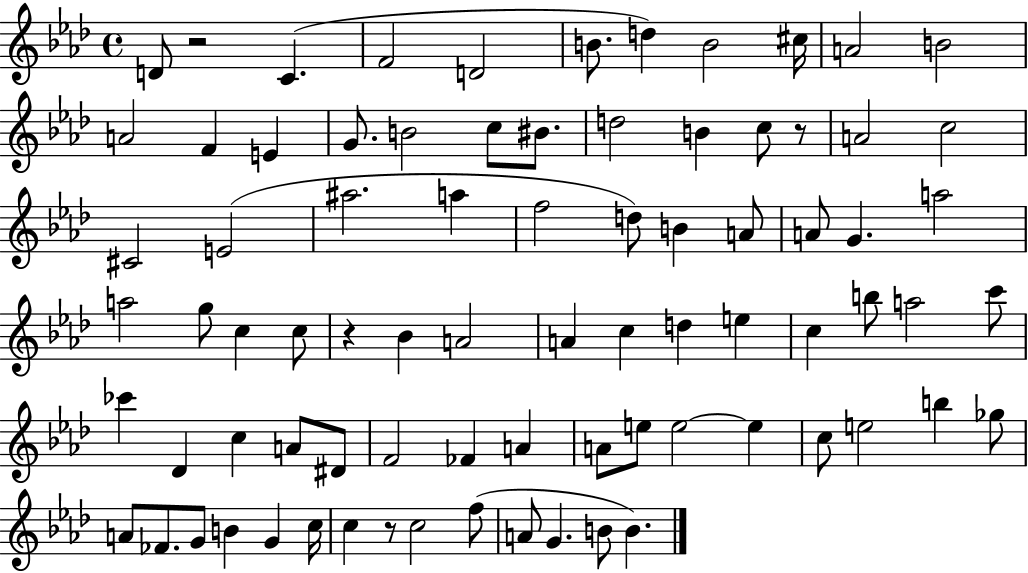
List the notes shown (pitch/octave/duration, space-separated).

D4/e R/h C4/q. F4/h D4/h B4/e. D5/q B4/h C#5/s A4/h B4/h A4/h F4/q E4/q G4/e. B4/h C5/e B#4/e. D5/h B4/q C5/e R/e A4/h C5/h C#4/h E4/h A#5/h. A5/q F5/h D5/e B4/q A4/e A4/e G4/q. A5/h A5/h G5/e C5/q C5/e R/q Bb4/q A4/h A4/q C5/q D5/q E5/q C5/q B5/e A5/h C6/e Cb6/q Db4/q C5/q A4/e D#4/e F4/h Fb4/q A4/q A4/e E5/e E5/h E5/q C5/e E5/h B5/q Gb5/e A4/e Fb4/e. G4/e B4/q G4/q C5/s C5/q R/e C5/h F5/e A4/e G4/q. B4/e B4/q.